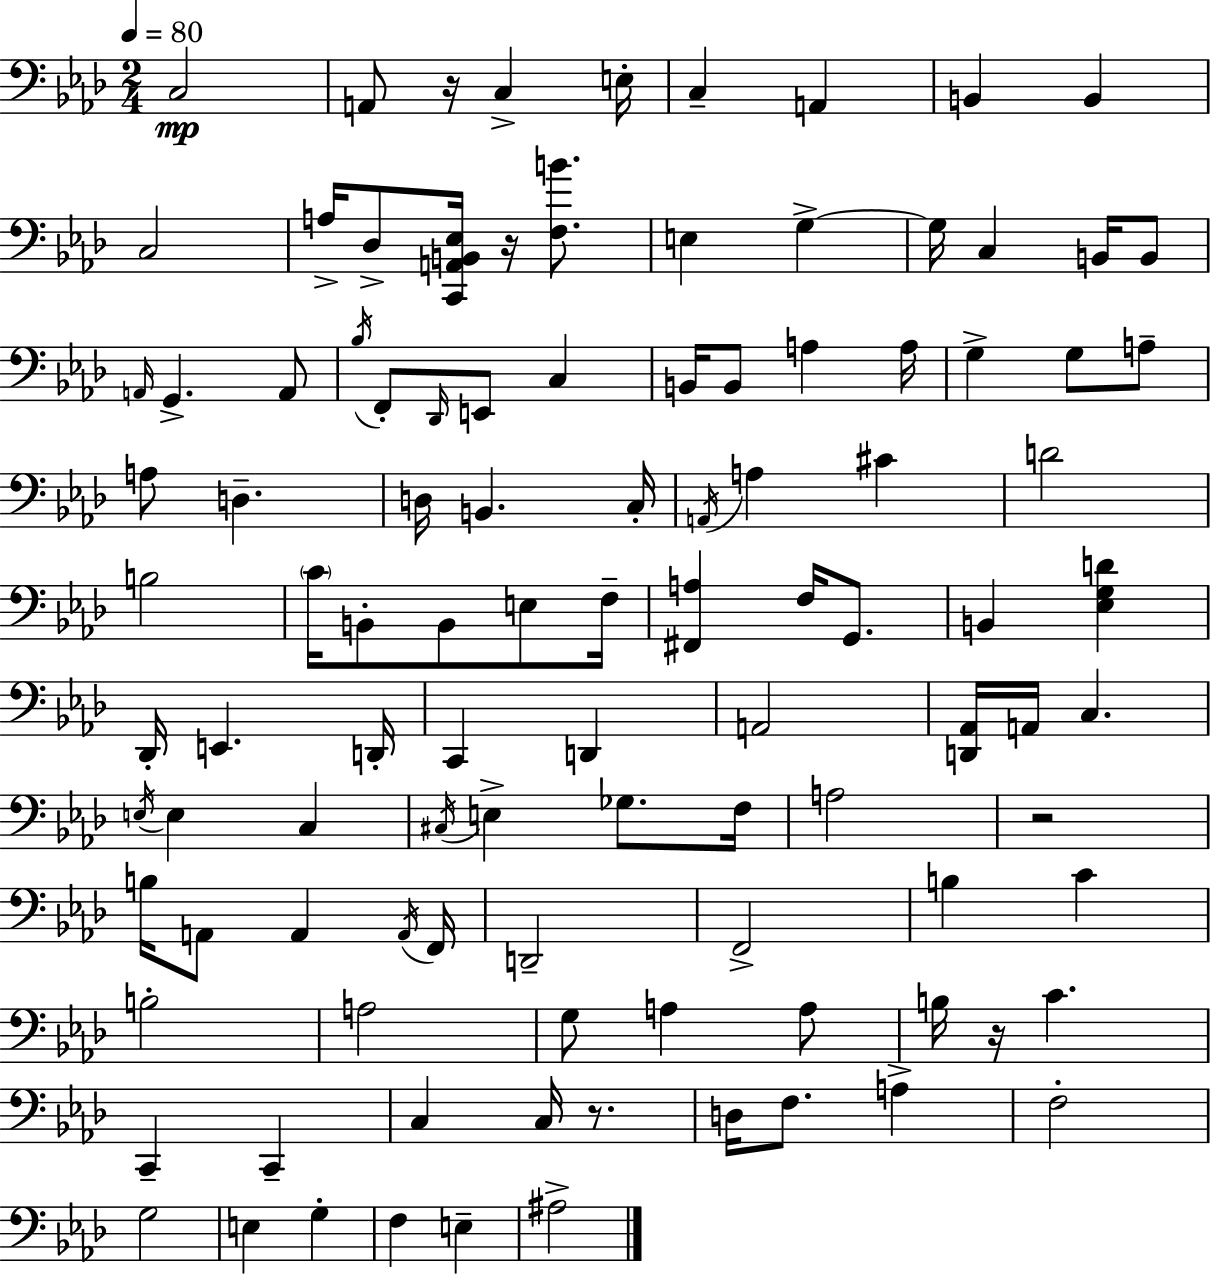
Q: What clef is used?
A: bass